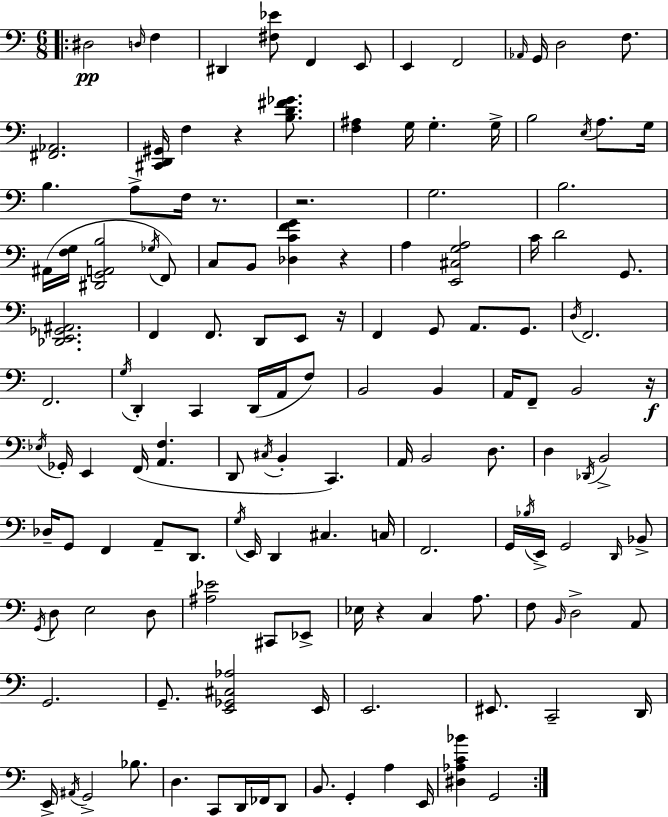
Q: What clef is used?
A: bass